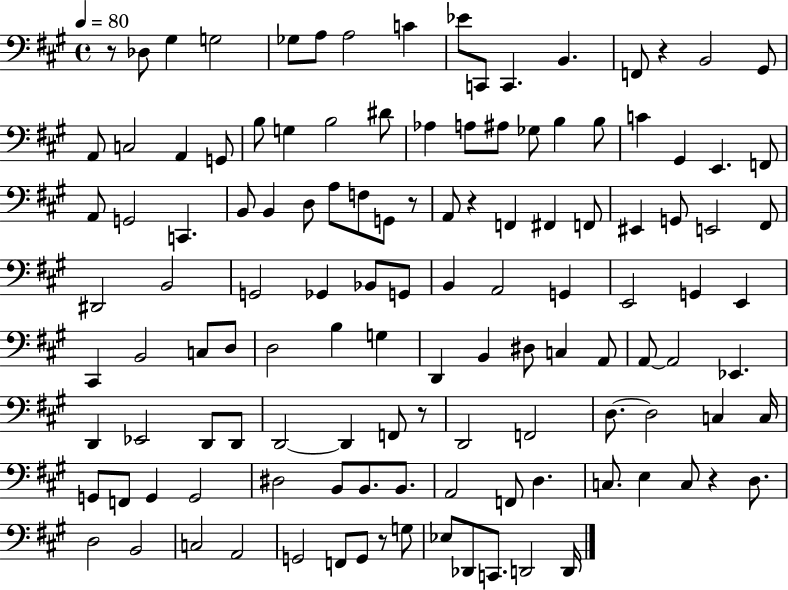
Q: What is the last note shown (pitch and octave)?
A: D2